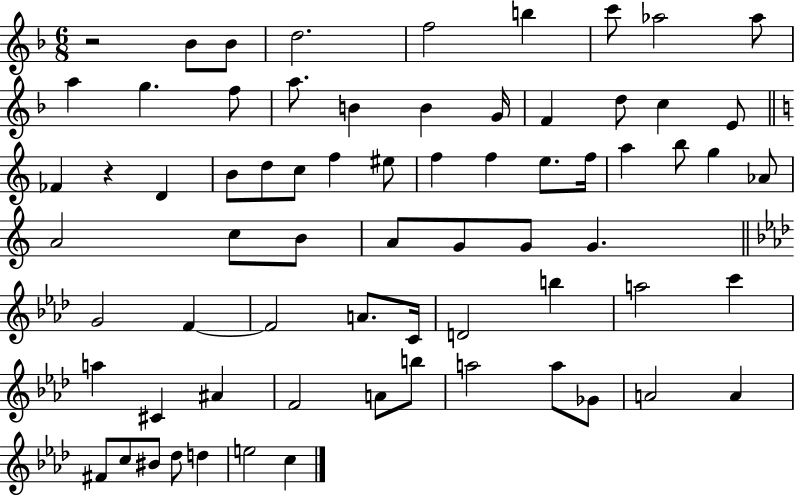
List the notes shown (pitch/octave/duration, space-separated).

R/h Bb4/e Bb4/e D5/h. F5/h B5/q C6/e Ab5/h Ab5/e A5/q G5/q. F5/e A5/e. B4/q B4/q G4/s F4/q D5/e C5/q E4/e Fb4/q R/q D4/q B4/e D5/e C5/e F5/q E#5/e F5/q F5/q E5/e. F5/s A5/q B5/e G5/q Ab4/e A4/h C5/e B4/e A4/e G4/e G4/e G4/q. G4/h F4/q F4/h A4/e. C4/s D4/h B5/q A5/h C6/q A5/q C#4/q A#4/q F4/h A4/e B5/e A5/h A5/e Gb4/e A4/h A4/q F#4/e C5/e B#4/e Db5/e D5/q E5/h C5/q